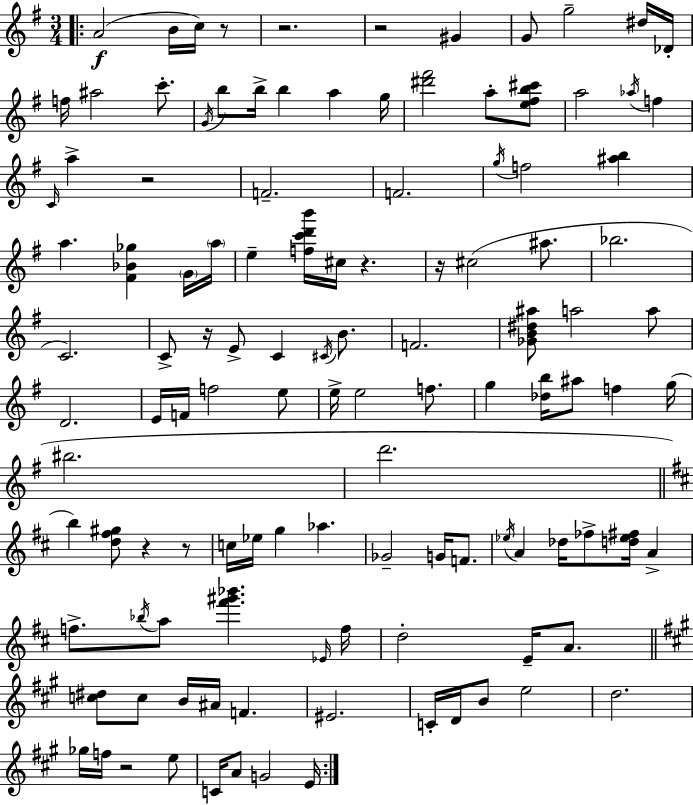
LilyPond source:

{
  \clef treble
  \numericTimeSignature
  \time 3/4
  \key g \major
  \repeat volta 2 { \bar ".|:" a'2(\f b'16 c''16) r8 | r2. | r2 gis'4 | g'8 g''2-- dis''16 des'16-. | \break f''16 ais''2 c'''8.-. | \acciaccatura { g'16 } b''8 b''16-> b''4 a''4 g''16 | <dis''' fis'''>2 a''8-. <e'' fis'' b'' cis'''>8 | a''2 \acciaccatura { aes''16 } f''4 | \break \grace { c'16 } a''4-> r2 | f'2.-- | f'2. | \acciaccatura { g''16 } f''2 <ais'' b''>4 | \break a''4. <fis' bes' ges''>4 \parenthesize g'16 \parenthesize a''16 | e''4-- <f'' c''' d''' b'''>16 cis''16 r4. | r16 cis''2( ais''8. | bes''2. | \break c'2.) | c'8-> r16 e'8-> c'4 \acciaccatura { cis'16 } b'8. | f'2. | <ges' b' dis'' ais''>8 a''2 a''8 | \break d'2. | e'16 f'16 f''2 e''8 | e''16-> e''2 f''8. | g''4 <des'' b''>16 ais''8 f''4 g''16( | \break bis''2. | d'''2. | \bar "||" \break \key b \minor b''4) <d'' fis'' gis''>8 r4 r8 | c''16 ees''16 g''4 aes''4. | ges'2-- g'16 f'8. | \acciaccatura { ees''16 } a'4 des''16 fes''8-> <d'' ees'' fis''>16 a'4-> | \break f''8.-> \acciaccatura { bes''16 } a''8 <fis''' gis''' bes'''>4. \grace { ees'16 } f''16 | d''2-. e'16-- a'8. | \bar "||" \break \key a \major <c'' dis''>8 c''8 b'16 ais'16 f'4. | eis'2. | c'16-. d'16 b'8 e''2 | d''2. | \break ges''16 f''16 r2 e''8 | c'16 a'8 g'2 e'16 | }
}